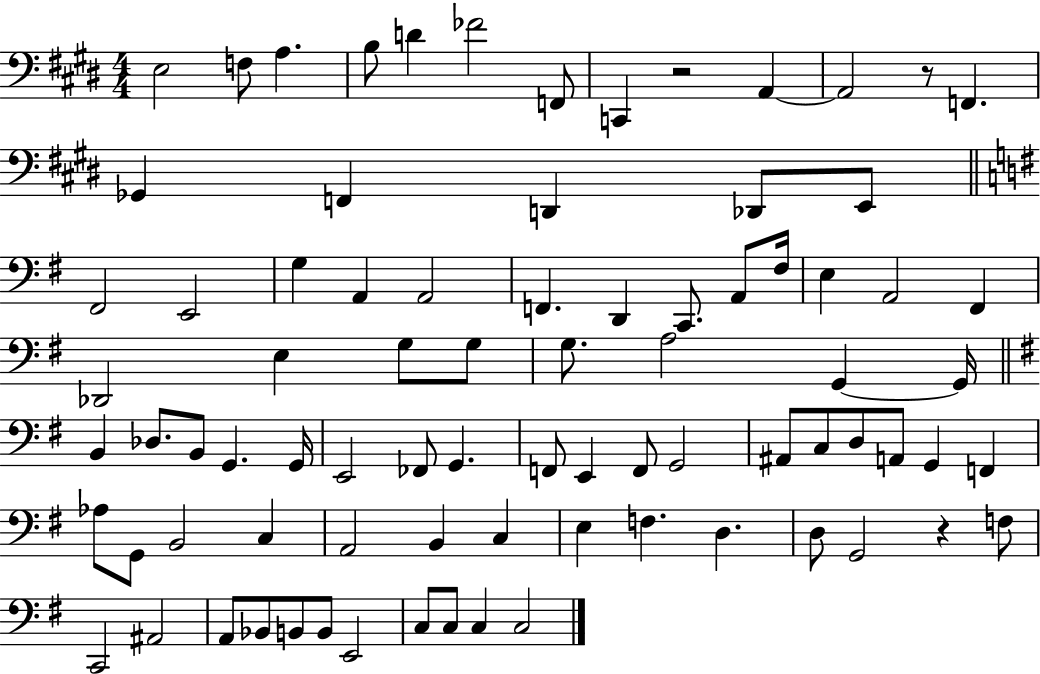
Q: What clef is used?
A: bass